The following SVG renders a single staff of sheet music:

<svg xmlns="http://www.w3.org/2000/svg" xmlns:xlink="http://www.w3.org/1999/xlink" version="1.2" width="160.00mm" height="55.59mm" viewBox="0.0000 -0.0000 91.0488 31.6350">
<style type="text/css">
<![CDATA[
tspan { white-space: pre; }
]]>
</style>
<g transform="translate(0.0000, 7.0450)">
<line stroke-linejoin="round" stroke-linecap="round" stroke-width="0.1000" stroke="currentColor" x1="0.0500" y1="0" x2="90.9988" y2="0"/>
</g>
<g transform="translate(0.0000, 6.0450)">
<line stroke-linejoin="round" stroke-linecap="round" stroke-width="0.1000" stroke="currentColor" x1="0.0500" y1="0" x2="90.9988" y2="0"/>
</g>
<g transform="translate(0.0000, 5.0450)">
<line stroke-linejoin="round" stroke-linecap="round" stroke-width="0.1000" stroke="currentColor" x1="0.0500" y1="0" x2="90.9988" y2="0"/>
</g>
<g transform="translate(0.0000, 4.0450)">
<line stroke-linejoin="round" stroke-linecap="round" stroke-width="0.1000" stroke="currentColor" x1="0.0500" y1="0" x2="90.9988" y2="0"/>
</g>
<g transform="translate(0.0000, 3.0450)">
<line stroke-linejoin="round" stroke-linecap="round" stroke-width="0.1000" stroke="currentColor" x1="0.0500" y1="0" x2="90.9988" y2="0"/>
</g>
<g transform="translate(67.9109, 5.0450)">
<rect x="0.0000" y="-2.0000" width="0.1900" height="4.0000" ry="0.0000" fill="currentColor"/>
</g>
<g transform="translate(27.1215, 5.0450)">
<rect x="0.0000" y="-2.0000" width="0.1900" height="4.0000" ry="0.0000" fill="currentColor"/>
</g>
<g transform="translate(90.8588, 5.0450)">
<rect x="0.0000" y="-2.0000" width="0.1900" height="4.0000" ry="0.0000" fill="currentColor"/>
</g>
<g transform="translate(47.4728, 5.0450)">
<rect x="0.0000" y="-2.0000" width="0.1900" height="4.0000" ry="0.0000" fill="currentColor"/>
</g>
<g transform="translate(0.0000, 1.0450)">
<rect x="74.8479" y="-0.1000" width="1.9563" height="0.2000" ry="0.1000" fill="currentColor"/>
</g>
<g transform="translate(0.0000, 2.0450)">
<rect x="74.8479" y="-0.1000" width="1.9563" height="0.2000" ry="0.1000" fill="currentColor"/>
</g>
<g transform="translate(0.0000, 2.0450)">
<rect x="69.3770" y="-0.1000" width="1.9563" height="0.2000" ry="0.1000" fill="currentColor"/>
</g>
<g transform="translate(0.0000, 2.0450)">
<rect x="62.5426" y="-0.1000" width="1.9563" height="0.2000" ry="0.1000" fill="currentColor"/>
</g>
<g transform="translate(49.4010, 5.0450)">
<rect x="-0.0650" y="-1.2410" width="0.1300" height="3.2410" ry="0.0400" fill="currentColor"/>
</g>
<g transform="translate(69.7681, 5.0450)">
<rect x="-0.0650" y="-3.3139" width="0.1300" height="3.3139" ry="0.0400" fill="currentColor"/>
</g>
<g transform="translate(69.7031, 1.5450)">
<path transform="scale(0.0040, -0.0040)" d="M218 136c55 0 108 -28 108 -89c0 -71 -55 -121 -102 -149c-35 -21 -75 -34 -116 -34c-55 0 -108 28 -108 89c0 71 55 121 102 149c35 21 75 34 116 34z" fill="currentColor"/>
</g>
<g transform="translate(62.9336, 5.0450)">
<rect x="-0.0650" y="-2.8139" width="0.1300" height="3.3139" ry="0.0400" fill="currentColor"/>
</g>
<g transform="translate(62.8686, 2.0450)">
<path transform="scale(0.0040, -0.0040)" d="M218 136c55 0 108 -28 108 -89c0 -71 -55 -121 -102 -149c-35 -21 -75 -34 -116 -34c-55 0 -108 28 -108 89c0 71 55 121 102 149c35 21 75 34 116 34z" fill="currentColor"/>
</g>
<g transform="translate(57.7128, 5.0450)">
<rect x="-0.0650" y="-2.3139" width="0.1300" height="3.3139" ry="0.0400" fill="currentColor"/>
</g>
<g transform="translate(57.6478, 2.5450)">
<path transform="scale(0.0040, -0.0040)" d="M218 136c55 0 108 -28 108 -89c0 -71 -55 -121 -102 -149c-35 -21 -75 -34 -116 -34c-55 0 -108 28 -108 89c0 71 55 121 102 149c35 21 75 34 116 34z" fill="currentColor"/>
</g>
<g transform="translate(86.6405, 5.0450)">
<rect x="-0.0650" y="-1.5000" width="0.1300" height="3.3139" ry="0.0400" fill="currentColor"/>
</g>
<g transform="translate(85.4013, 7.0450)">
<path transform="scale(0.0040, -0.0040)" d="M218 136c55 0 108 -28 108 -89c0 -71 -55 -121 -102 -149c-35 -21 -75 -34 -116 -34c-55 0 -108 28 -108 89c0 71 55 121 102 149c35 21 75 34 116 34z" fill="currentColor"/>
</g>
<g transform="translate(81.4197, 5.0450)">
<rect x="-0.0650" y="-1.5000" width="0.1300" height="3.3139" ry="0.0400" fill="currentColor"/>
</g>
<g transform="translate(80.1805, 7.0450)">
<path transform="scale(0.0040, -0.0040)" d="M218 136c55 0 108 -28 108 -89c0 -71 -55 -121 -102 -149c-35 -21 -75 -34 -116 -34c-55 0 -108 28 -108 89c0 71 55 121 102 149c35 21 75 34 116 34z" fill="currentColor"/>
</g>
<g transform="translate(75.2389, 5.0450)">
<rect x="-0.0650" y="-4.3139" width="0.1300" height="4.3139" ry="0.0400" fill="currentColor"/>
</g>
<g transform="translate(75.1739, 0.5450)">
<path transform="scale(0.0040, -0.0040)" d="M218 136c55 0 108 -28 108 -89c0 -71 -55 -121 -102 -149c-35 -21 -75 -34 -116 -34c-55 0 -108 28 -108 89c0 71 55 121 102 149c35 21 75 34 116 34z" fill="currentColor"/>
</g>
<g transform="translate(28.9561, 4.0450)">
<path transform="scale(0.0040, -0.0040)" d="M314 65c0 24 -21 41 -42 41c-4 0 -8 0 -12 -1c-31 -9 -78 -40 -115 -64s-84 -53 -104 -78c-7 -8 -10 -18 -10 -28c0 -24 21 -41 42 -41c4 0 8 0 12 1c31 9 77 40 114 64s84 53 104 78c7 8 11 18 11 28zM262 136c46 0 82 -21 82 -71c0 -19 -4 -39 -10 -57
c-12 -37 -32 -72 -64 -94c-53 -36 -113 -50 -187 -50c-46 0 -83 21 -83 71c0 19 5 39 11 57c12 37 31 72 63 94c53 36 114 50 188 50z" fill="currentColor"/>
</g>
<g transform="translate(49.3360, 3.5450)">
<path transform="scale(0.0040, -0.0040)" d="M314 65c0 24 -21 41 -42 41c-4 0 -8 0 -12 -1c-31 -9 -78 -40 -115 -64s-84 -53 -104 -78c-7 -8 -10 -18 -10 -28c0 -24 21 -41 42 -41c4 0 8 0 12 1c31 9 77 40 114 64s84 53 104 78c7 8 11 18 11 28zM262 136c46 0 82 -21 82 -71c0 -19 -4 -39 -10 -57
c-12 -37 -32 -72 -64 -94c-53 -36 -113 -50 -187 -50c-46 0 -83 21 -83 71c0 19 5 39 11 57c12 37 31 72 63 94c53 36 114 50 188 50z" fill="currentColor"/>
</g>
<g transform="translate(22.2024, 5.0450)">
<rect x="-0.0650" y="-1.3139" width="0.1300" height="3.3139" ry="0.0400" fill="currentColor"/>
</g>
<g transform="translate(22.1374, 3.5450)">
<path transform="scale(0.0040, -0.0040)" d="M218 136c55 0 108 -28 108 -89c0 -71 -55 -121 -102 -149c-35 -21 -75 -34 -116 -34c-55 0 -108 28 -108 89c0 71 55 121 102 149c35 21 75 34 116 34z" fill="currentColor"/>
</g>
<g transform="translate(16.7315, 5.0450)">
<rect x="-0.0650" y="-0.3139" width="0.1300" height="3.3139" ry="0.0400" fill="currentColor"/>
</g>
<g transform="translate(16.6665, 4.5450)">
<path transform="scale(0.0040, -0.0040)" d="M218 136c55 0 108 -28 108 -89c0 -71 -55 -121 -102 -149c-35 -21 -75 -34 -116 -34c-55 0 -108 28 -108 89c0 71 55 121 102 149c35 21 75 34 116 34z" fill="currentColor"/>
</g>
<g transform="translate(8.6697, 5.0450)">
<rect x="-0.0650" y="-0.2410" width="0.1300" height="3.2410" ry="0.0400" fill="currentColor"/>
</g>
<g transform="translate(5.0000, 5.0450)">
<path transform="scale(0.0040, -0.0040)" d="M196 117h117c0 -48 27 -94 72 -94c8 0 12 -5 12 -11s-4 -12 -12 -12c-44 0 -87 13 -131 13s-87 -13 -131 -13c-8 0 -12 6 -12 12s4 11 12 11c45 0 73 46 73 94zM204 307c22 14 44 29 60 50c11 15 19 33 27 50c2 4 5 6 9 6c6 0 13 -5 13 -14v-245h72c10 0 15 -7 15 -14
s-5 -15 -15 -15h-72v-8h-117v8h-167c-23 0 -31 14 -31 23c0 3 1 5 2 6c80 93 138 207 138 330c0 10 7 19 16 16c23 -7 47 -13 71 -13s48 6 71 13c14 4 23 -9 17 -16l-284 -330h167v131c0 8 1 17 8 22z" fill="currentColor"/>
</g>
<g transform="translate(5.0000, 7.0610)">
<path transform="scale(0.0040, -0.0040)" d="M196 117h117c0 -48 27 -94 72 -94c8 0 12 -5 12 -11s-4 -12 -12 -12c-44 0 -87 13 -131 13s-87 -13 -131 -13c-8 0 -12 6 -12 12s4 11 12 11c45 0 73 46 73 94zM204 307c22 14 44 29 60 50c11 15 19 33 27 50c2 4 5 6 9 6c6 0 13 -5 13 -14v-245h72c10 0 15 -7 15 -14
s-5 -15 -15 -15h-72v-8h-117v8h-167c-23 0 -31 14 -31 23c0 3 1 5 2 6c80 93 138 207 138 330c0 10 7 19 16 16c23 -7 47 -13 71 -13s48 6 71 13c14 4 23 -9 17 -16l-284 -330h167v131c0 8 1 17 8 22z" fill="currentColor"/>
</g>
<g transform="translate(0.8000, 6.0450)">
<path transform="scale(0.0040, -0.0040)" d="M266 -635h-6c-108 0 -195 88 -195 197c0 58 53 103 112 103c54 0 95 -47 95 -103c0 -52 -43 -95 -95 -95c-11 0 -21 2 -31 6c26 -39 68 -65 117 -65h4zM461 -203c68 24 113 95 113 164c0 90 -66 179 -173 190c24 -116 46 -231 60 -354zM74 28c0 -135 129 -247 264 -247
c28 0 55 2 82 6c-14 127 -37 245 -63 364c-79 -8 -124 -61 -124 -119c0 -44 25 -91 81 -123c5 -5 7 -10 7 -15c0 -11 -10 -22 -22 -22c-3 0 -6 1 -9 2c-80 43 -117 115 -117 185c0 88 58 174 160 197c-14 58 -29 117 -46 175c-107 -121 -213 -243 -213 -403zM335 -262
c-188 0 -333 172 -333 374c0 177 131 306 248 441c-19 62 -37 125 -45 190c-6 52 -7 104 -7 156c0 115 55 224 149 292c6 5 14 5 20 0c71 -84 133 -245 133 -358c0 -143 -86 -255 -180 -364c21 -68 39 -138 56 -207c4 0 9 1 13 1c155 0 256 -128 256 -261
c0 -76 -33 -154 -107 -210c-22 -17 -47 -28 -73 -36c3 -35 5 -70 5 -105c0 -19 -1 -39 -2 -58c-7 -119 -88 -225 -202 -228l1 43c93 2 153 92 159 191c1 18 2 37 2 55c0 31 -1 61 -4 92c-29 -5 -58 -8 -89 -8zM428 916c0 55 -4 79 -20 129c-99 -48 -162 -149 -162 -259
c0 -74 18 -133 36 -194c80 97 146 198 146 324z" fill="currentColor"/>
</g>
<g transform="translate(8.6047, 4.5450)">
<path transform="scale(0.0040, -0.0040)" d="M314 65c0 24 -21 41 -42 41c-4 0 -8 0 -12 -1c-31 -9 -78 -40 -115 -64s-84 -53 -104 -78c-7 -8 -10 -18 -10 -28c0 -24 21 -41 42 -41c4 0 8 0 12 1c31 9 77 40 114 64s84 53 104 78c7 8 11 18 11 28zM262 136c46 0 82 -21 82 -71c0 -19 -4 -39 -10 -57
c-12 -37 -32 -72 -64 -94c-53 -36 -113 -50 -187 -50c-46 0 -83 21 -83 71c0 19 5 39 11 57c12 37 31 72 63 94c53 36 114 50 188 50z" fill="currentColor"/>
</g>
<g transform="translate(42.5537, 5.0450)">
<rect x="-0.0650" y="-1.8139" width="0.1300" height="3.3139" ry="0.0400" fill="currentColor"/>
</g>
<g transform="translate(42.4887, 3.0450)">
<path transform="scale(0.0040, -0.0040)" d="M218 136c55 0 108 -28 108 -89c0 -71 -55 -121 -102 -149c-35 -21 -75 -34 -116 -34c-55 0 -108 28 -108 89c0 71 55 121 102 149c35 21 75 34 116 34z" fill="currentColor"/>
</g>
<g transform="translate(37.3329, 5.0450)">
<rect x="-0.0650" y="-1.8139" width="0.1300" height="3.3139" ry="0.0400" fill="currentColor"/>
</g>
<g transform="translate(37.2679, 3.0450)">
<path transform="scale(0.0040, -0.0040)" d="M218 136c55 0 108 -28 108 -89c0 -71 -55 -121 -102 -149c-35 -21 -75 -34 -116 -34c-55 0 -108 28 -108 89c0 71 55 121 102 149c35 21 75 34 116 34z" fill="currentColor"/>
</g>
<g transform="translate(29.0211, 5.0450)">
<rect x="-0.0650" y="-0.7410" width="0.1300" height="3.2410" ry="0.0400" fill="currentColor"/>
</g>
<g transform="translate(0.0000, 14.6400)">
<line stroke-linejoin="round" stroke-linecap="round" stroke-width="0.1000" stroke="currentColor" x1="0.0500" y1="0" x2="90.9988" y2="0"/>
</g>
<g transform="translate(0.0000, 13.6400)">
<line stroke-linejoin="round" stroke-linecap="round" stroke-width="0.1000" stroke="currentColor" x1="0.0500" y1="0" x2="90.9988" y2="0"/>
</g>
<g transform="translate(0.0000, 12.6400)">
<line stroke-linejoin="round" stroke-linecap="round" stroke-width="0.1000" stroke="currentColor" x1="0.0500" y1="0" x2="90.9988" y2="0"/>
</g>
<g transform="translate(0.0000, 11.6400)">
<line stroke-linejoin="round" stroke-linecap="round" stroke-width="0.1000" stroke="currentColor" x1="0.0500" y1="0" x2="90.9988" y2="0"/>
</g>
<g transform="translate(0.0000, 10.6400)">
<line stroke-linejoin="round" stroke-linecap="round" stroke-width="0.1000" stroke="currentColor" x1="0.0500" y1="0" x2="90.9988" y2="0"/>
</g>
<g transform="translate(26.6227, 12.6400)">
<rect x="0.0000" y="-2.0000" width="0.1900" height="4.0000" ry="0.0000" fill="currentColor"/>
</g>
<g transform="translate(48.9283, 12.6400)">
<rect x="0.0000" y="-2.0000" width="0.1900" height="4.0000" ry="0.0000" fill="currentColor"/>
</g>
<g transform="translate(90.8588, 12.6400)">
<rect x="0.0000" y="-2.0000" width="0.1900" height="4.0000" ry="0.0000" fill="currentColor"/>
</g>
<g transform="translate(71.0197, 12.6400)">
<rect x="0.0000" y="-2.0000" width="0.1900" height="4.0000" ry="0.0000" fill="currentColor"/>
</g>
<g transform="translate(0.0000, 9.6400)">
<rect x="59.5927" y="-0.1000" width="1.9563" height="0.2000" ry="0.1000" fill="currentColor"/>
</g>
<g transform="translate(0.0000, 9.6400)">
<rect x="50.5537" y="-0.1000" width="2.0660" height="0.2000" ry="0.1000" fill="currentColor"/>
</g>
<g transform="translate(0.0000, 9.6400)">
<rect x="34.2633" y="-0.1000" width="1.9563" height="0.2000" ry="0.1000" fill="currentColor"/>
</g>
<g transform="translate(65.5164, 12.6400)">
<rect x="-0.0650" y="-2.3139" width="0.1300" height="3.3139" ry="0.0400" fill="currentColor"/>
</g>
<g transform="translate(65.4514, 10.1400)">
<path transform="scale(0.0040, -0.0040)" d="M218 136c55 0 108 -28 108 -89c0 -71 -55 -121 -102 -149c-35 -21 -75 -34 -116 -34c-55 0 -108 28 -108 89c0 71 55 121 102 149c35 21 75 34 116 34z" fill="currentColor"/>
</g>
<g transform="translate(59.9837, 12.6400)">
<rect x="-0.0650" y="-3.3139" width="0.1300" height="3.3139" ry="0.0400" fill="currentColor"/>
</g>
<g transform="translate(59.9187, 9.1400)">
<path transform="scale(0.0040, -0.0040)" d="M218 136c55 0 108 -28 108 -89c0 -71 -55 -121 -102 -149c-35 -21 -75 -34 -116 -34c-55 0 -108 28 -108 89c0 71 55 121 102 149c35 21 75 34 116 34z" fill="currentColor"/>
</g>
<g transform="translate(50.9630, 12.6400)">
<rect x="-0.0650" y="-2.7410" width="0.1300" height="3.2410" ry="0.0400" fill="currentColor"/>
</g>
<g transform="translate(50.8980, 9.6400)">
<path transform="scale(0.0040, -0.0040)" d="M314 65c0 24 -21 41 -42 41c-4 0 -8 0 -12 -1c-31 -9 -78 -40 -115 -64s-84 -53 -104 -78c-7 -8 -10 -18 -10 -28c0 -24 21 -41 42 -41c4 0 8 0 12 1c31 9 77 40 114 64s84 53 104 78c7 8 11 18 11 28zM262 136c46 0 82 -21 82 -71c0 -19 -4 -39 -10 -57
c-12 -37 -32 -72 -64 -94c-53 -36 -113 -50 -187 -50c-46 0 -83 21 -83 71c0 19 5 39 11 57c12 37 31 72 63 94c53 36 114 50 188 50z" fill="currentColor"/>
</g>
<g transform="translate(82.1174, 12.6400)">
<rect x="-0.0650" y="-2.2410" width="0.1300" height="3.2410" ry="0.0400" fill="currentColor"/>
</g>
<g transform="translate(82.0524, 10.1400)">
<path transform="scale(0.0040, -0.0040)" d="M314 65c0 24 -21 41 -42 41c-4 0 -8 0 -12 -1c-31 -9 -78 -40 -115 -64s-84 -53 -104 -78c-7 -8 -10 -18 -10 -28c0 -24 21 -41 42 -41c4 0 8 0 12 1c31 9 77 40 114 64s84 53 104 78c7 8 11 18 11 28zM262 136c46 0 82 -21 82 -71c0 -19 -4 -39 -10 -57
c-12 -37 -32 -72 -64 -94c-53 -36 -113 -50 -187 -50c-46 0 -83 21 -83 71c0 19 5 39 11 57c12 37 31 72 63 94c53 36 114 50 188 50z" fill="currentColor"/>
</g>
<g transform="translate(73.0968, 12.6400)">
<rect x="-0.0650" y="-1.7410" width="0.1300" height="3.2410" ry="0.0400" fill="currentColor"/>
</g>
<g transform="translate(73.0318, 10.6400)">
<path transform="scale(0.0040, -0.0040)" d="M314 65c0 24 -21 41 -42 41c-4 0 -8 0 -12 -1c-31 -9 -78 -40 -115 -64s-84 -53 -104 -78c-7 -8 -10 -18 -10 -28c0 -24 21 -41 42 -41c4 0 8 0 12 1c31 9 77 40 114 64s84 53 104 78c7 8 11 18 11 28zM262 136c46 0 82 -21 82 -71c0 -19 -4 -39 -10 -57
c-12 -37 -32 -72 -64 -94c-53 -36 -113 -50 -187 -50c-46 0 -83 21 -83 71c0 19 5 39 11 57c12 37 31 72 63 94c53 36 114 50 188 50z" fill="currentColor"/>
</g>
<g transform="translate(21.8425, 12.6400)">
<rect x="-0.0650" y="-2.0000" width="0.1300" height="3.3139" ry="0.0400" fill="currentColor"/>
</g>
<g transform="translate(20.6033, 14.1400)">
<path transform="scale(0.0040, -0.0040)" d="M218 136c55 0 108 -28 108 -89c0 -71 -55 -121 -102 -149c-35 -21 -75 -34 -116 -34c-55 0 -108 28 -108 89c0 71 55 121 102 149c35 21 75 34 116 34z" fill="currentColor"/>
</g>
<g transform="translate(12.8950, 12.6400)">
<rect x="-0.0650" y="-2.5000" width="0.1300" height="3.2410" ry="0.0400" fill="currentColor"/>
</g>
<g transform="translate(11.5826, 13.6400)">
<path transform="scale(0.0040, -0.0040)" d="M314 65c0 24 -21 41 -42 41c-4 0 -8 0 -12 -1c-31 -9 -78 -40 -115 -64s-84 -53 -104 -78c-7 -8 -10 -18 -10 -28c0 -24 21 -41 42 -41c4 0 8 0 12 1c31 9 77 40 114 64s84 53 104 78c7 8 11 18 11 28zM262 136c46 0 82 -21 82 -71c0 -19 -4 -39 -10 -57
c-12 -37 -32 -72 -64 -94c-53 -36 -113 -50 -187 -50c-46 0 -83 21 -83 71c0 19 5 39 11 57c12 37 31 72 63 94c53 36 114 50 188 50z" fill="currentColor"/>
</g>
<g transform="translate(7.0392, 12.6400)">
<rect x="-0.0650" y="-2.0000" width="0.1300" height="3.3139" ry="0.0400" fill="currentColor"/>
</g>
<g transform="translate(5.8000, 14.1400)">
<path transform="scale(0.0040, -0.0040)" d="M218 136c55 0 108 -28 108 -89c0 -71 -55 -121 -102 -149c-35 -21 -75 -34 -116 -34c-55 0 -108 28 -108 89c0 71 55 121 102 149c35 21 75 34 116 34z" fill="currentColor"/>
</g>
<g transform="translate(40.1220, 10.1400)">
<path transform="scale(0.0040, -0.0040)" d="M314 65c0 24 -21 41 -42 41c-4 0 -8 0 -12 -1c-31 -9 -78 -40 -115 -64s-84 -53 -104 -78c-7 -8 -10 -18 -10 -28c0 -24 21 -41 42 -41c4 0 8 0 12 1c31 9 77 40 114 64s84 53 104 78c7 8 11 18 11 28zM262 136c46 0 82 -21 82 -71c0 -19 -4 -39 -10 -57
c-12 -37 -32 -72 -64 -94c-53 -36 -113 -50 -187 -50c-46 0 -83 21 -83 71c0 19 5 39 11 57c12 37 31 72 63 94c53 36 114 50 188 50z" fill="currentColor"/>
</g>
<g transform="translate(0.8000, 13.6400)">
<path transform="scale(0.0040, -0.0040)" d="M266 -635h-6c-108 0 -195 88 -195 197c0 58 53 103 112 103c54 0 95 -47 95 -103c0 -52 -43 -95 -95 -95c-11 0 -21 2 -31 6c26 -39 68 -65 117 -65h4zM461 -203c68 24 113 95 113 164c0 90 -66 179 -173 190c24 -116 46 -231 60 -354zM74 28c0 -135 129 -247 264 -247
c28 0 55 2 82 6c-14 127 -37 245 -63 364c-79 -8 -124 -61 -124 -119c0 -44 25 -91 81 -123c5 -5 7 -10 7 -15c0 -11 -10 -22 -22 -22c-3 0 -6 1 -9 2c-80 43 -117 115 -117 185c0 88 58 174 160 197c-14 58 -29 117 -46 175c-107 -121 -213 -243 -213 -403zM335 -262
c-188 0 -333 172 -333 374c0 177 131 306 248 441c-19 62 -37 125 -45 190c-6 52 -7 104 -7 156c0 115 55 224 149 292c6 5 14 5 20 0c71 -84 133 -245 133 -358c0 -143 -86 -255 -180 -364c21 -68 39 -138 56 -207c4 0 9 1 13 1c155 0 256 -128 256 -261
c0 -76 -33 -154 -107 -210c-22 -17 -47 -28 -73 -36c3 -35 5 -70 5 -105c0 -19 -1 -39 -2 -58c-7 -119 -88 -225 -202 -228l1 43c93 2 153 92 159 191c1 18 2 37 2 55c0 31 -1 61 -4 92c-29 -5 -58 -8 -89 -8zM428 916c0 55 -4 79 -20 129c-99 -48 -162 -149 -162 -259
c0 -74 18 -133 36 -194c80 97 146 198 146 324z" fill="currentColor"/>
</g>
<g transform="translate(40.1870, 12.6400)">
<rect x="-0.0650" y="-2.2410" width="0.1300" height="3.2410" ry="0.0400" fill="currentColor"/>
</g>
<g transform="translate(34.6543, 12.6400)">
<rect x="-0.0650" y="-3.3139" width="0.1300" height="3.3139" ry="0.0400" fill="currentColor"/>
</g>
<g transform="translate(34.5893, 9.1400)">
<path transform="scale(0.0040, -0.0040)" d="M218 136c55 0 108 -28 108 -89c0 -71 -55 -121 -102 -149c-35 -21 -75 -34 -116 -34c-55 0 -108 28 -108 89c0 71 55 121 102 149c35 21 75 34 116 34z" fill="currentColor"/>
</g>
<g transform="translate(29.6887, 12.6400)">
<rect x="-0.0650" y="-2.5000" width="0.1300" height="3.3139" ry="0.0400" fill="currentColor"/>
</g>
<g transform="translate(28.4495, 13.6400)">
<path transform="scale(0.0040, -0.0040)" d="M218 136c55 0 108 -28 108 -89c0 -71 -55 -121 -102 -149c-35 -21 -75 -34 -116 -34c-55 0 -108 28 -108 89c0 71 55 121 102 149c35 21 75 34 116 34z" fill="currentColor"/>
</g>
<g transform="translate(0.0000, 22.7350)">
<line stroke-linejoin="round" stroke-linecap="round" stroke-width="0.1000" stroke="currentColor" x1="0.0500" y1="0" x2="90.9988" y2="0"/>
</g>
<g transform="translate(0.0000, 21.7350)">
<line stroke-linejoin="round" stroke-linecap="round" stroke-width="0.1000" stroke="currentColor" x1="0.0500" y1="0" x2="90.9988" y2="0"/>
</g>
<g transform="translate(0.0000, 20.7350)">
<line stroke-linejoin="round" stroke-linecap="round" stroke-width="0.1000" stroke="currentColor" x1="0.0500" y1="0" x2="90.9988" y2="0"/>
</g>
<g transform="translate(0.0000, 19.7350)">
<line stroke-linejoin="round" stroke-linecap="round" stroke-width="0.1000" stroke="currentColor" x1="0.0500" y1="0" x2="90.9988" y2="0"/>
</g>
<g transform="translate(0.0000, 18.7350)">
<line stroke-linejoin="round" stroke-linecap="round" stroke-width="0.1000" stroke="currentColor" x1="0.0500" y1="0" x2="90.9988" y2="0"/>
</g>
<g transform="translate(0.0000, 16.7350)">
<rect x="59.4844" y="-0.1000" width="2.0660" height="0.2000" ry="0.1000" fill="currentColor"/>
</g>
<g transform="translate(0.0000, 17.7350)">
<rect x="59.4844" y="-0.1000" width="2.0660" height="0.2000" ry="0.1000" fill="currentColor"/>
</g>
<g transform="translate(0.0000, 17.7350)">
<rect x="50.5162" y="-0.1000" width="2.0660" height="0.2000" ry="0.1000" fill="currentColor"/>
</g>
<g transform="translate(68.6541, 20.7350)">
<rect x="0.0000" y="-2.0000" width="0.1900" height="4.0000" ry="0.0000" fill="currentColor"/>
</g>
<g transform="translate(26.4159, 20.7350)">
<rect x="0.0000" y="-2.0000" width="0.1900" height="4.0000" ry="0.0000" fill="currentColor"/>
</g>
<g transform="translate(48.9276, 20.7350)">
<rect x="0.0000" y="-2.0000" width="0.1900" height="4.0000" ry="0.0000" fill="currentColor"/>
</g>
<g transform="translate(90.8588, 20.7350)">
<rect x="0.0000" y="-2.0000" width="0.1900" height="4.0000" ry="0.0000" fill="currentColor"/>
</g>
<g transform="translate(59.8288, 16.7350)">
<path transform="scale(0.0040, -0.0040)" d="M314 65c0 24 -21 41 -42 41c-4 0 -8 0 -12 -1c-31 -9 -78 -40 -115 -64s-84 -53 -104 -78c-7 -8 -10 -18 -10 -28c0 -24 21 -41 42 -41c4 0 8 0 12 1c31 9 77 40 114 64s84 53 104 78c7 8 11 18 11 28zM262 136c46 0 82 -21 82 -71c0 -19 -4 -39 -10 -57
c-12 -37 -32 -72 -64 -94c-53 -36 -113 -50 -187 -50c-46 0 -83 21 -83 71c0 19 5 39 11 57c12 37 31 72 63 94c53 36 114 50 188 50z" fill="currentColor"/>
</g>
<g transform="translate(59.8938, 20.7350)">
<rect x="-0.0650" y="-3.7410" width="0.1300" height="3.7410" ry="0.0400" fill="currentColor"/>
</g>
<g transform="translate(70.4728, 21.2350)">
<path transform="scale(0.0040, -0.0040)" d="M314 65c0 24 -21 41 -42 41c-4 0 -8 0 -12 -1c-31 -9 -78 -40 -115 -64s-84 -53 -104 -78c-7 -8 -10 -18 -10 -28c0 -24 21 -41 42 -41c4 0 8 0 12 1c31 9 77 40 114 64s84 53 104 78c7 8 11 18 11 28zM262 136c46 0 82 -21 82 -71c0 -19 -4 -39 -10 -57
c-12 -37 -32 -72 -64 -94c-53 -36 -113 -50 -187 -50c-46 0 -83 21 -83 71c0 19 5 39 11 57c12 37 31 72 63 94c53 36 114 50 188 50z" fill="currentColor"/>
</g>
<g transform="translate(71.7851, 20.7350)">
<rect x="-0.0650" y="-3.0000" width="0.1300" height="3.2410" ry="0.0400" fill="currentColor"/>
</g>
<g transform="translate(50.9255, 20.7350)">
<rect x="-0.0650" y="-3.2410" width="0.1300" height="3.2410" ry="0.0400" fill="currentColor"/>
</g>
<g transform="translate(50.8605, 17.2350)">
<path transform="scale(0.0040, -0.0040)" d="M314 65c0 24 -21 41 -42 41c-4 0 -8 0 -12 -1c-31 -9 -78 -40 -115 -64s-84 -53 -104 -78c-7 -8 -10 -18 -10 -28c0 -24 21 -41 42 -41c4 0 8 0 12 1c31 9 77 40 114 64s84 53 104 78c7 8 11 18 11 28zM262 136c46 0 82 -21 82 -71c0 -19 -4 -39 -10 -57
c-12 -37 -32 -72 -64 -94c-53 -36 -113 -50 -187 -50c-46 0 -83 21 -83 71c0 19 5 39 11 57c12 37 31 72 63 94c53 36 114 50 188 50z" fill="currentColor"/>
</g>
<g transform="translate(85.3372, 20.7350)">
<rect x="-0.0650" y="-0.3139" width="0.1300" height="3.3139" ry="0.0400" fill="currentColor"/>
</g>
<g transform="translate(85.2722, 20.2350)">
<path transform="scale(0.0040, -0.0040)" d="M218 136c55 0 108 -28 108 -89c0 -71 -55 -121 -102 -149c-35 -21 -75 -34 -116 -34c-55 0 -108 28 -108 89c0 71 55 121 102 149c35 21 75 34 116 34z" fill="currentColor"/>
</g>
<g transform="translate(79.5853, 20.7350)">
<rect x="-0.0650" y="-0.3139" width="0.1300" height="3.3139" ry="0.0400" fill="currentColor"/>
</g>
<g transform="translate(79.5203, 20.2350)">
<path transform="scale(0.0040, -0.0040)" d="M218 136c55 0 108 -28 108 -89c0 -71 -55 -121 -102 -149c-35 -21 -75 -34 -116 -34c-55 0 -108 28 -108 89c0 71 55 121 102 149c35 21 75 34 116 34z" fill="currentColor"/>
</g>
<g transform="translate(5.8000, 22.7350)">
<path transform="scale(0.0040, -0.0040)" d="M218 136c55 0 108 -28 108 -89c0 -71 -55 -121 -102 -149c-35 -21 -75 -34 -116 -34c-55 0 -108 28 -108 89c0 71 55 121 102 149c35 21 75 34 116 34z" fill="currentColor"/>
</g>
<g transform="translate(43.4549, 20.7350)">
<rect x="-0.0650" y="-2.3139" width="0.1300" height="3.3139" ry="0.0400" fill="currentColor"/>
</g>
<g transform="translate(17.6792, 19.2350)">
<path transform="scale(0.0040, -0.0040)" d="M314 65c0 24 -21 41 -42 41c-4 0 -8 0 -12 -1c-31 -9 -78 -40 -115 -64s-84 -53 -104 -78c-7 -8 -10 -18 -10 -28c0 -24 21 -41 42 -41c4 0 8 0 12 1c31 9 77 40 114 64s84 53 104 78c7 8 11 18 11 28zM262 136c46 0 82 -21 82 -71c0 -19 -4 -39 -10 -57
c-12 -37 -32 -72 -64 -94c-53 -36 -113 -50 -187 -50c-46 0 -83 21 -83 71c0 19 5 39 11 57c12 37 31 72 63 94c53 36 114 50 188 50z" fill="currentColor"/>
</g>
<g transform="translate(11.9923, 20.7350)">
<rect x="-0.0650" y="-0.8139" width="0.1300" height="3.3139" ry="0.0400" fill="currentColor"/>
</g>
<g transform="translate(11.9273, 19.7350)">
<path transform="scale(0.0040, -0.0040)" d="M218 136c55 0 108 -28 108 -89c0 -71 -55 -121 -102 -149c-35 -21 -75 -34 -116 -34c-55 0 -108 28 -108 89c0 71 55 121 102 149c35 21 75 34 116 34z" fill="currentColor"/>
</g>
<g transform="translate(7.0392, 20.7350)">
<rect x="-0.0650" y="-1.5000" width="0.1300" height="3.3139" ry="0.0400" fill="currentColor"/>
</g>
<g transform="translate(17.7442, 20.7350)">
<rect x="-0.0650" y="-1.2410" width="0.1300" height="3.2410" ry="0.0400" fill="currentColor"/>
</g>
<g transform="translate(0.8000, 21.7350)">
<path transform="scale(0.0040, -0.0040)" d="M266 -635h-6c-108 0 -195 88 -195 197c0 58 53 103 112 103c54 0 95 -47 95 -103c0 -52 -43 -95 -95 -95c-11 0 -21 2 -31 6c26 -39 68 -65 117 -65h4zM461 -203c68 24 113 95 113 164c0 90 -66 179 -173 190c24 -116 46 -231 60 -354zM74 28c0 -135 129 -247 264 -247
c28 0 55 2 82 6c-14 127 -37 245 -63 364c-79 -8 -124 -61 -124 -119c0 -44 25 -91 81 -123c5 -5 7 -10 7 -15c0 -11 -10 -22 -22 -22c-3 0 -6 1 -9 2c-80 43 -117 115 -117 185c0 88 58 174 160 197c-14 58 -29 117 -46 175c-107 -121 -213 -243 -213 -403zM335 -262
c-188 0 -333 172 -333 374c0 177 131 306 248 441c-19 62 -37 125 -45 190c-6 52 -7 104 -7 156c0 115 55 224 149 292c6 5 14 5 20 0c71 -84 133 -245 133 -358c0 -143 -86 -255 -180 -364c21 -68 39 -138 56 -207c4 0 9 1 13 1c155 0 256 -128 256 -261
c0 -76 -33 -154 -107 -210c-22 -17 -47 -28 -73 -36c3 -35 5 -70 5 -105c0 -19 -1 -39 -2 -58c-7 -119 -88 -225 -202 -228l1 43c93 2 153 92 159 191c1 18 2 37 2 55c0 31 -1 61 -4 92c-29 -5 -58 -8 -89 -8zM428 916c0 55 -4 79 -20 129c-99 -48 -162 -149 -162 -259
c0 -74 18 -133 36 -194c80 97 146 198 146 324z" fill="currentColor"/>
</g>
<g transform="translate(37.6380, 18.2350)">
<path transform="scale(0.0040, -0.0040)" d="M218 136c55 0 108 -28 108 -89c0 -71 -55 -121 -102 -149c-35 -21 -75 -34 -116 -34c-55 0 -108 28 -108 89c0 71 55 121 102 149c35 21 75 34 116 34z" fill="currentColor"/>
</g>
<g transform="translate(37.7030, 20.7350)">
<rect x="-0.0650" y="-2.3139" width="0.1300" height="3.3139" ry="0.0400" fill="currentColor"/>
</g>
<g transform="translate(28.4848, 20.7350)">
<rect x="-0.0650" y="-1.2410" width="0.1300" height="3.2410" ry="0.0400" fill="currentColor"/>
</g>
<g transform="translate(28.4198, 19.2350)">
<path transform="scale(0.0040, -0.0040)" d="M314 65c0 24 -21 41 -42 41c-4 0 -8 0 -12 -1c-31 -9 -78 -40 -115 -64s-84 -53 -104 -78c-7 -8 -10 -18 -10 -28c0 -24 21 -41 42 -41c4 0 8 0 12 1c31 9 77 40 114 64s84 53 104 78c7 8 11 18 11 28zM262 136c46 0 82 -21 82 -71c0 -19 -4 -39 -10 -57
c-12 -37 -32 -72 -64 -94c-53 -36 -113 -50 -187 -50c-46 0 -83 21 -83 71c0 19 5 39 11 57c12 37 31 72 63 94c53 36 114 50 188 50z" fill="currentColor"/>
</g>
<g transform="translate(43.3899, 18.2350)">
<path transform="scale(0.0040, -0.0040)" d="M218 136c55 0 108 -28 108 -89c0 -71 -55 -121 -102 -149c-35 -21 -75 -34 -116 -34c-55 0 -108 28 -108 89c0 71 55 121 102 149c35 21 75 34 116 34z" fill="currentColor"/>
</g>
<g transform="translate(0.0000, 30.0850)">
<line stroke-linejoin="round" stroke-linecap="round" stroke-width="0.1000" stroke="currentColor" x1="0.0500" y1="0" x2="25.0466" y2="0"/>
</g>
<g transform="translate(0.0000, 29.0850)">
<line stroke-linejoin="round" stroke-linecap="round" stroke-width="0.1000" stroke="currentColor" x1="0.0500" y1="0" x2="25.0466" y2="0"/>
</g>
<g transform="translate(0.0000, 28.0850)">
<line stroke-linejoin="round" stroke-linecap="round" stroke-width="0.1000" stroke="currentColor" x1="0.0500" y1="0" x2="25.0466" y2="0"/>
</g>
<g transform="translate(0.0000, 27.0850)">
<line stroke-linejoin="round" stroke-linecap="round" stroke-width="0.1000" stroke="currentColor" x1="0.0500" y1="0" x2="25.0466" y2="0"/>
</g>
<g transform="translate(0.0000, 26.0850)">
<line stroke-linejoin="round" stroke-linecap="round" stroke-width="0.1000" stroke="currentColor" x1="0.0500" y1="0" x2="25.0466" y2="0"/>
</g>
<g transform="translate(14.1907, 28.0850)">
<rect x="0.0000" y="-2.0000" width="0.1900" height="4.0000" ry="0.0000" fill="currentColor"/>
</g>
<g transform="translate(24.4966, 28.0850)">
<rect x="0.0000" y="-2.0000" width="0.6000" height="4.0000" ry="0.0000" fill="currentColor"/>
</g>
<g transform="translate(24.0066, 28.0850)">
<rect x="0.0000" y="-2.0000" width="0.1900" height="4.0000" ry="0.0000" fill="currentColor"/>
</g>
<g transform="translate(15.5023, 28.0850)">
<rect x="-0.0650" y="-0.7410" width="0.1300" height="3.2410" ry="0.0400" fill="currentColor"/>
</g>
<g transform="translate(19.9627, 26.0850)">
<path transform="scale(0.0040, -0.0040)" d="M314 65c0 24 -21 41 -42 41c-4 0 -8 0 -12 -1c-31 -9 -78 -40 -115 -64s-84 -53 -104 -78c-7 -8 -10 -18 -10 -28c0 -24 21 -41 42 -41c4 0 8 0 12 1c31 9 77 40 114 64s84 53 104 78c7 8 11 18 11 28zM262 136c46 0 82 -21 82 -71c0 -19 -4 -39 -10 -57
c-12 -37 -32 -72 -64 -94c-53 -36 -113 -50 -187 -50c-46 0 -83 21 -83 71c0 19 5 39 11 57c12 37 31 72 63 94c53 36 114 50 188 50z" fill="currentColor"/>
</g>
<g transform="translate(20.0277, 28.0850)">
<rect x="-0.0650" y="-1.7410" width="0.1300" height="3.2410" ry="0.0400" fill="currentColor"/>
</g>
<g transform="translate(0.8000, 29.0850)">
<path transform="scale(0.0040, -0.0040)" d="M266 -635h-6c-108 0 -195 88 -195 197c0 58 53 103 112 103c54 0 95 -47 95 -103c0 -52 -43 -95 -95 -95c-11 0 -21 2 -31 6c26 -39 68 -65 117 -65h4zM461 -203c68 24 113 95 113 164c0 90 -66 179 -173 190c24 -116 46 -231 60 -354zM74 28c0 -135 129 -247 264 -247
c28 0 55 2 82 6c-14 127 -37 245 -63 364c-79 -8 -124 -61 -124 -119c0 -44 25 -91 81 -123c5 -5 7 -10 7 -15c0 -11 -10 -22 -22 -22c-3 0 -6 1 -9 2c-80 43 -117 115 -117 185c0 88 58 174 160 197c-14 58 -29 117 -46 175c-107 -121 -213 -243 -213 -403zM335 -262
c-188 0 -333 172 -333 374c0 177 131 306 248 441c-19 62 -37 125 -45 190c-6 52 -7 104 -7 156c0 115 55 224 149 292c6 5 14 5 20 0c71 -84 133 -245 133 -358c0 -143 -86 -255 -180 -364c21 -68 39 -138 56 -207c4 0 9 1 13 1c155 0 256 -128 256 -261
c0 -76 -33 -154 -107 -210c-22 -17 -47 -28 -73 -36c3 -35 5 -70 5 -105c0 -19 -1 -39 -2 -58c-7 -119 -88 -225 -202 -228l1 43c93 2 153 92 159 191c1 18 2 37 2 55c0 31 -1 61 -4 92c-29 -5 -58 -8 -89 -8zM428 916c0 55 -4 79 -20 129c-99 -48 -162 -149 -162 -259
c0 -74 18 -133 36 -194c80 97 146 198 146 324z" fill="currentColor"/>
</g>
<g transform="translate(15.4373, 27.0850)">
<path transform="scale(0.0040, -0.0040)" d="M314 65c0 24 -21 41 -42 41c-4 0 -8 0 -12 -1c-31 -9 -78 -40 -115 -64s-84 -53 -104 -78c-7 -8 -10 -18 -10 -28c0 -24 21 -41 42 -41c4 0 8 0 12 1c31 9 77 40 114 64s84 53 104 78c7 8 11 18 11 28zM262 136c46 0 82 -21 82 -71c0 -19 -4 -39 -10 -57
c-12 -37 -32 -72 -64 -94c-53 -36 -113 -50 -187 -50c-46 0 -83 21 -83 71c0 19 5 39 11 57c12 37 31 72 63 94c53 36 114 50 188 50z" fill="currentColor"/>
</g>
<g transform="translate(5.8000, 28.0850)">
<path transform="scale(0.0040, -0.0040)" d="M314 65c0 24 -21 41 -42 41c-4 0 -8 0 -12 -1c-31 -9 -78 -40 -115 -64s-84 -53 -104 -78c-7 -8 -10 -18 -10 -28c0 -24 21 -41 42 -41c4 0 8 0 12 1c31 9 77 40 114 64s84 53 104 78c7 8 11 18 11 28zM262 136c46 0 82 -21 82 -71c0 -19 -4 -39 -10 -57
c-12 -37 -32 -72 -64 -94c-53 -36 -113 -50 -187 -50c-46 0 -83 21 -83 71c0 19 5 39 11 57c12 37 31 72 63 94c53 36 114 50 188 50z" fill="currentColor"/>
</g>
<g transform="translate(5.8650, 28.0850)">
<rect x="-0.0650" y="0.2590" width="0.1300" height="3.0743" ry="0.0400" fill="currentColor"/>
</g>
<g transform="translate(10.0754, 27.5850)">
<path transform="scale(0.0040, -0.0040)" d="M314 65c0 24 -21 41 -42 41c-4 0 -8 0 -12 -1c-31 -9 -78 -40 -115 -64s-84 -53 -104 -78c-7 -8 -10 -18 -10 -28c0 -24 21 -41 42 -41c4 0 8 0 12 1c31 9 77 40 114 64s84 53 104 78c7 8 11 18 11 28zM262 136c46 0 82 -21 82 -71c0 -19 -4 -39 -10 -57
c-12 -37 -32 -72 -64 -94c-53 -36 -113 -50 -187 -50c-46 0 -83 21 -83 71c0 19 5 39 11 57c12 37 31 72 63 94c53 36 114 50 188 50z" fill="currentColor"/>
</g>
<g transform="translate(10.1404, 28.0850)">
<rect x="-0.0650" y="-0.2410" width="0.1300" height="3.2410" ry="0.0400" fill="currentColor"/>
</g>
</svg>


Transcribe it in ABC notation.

X:1
T:
M:4/4
L:1/8
K:C
c4 c2 e2 | d4 f2 f2 | e4 g2 a2 | b2 d'2 E2 E2 |
F2 G4 F2 | G2 b2 g4 | a4 b2 g2 | f4 g4 |
E2 d2 e4 | e4 g2 g2 | b4 c'4 | A4 c2 c2 |
B4 c4 | d4 f4 |]